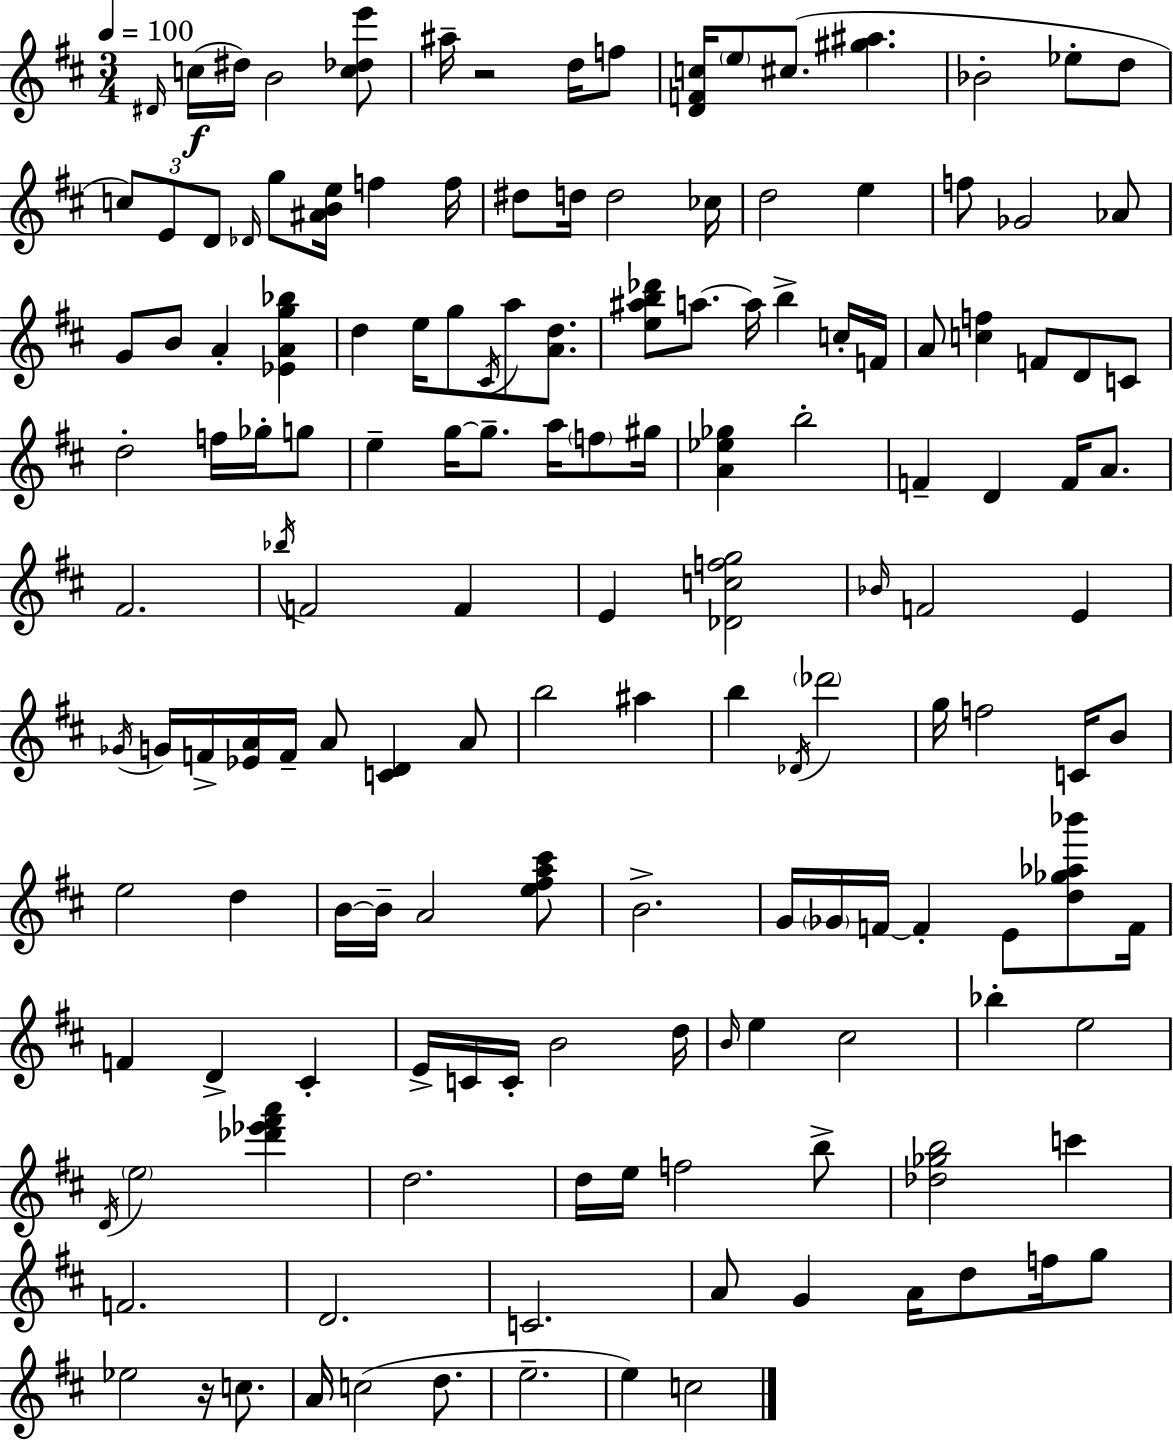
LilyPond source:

{
  \clef treble
  \numericTimeSignature
  \time 3/4
  \key d \major
  \tempo 4 = 100
  \grace { dis'16 }(\f c''16 dis''16) b'2 <c'' des'' e'''>8 | ais''16-- r2 d''16 f''8 | <d' f' c''>16 \parenthesize e''8 cis''8.( <gis'' ais''>4. | bes'2-. ees''8-. d''8 | \break \tuplet 3/2 { c''8) e'8 d'8 } \grace { des'16 } g''8 <ais' b' e''>16 f''4 f''16 | dis''8 d''16 d''2 ces''16 | d''2 e''4 | f''8 ges'2 aes'8 | \break g'8 b'8 a'4-. <ees' a' g'' bes''>4 | d''4 e''16 g''8 \acciaccatura { cis'16 } a''8 <a' d''>8. | <e'' ais'' b'' des'''>8 a''8.~ a''16 b''4-> c''16-. f'16 | a'8 <c'' f''>4 f'8 d'8 c'8 | \break d''2-. f''16 ges''16-. g''8 | e''4-- g''16~ g''8.-- a''16 \parenthesize f''8 gis''16 | <a' ees'' ges''>4 b''2-. | f'4-- d'4 f'16 a'8. | \break fis'2. | \acciaccatura { bes''16 } f'2 f'4 | e'4 <des' c'' f'' g''>2 | \grace { bes'16 } f'2 e'4 | \break \acciaccatura { ges'16 } g'16 f'16-> <ees' a'>16 f'16-- a'8 <c' d'>4 a'8 | b''2 ais''4 | b''4 \acciaccatura { des'16 } \parenthesize des'''2 | g''16 f''2 c'16 b'8 | \break e''2 d''4 | b'16~ b'16-- a'2 <e'' fis'' a'' cis'''>8 | b'2.-> | g'16 \parenthesize ges'16 f'16~ f'4-. e'8 <d'' ges'' aes'' bes'''>8 f'16 | \break f'4 d'4-> cis'4-. | e'16-> c'16 c'16-. b'2 d''16 | \grace { b'16 } e''4 cis''2 | bes''4-. e''2 | \break \acciaccatura { d'16 } \parenthesize e''2 <des''' ees''' fis''' a'''>4 | d''2. | d''16 e''16 f''2 b''8-> | <des'' ges'' b''>2 c'''4 | \break f'2. | d'2. | c'2. | a'8 g'4 a'16 d''8 f''16 g''8 | \break ees''2 r16 c''8. | a'16 c''2( d''8. | e''2.-- | e''4) c''2 | \break \bar "|."
}